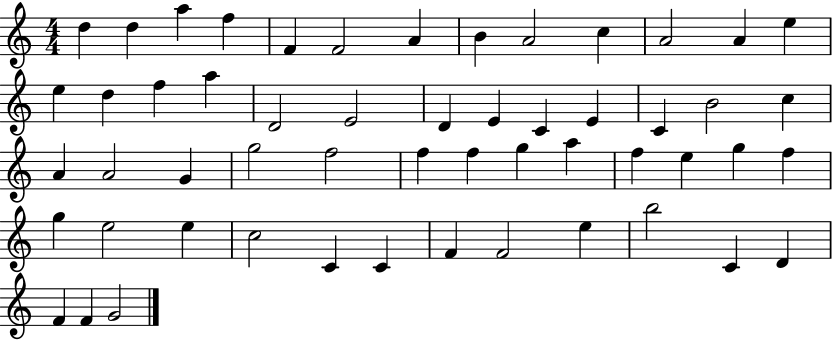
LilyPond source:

{
  \clef treble
  \numericTimeSignature
  \time 4/4
  \key c \major
  d''4 d''4 a''4 f''4 | f'4 f'2 a'4 | b'4 a'2 c''4 | a'2 a'4 e''4 | \break e''4 d''4 f''4 a''4 | d'2 e'2 | d'4 e'4 c'4 e'4 | c'4 b'2 c''4 | \break a'4 a'2 g'4 | g''2 f''2 | f''4 f''4 g''4 a''4 | f''4 e''4 g''4 f''4 | \break g''4 e''2 e''4 | c''2 c'4 c'4 | f'4 f'2 e''4 | b''2 c'4 d'4 | \break f'4 f'4 g'2 | \bar "|."
}